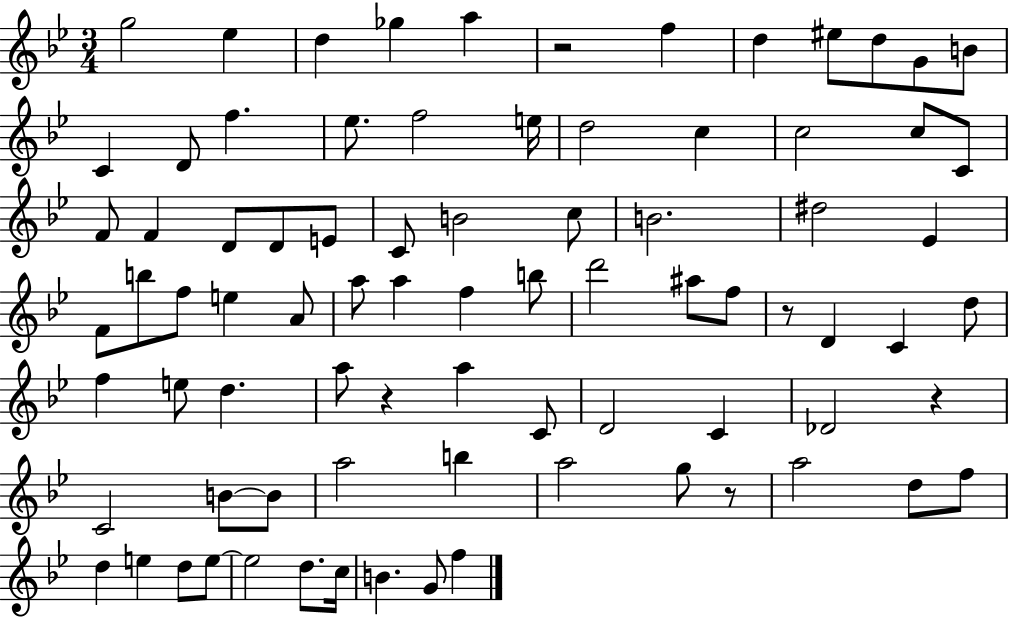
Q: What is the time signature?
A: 3/4